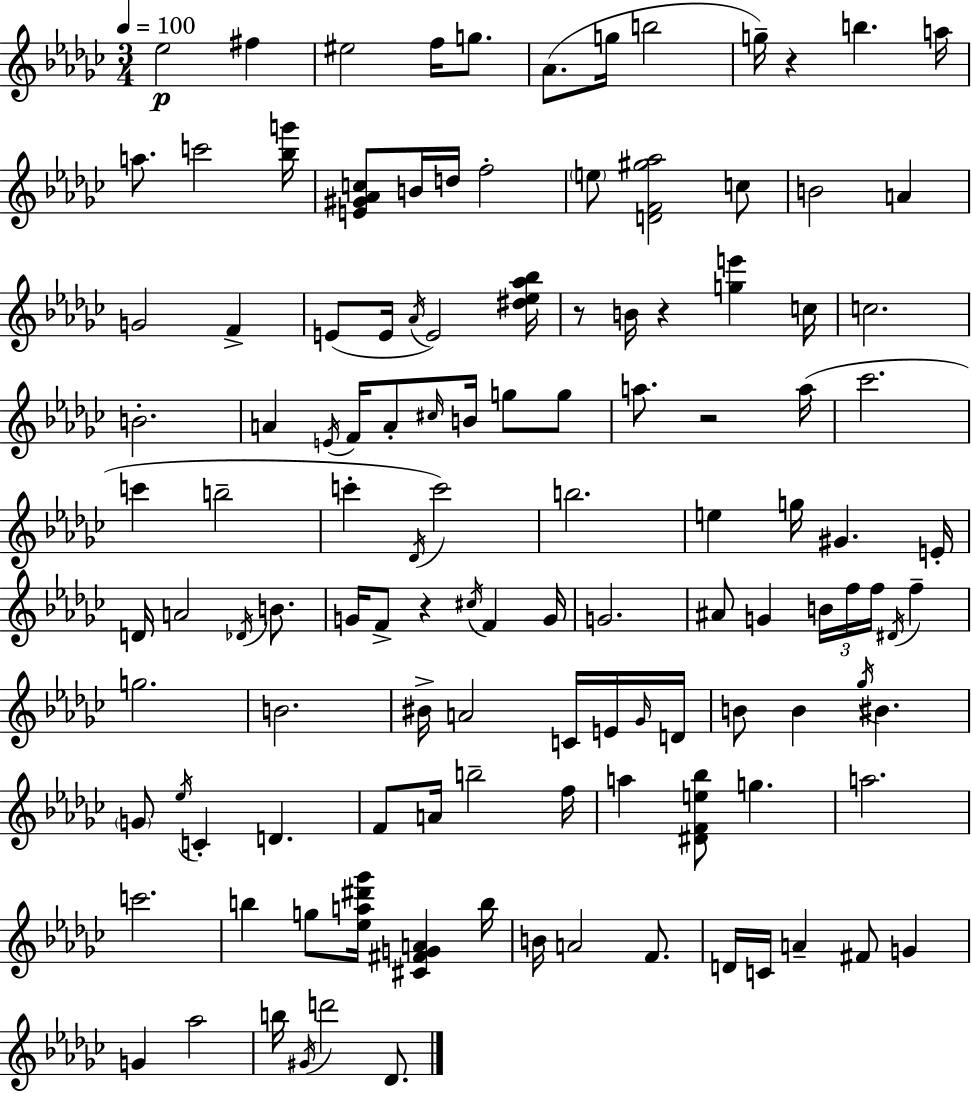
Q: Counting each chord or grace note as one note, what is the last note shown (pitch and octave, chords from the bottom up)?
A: Db4